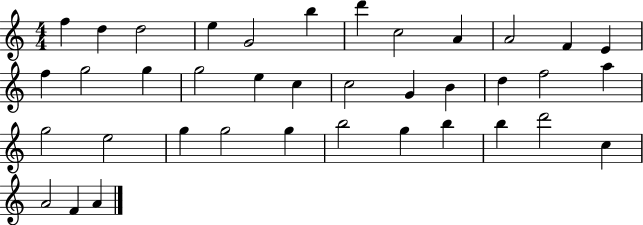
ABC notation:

X:1
T:
M:4/4
L:1/8
K:C
f2 d2 d4 | e2 G4 b2 | d'2 c4 A2 | A4 F2 E2 |
f2 g4 g2 | g4 e2 c2 | c4 G2 B2 | d2 f4 a2 |
g4 e4 | g2 g4 g2 | b4 g2 b2 | b2 d'4 c2 |
A4 F2 A2 |]